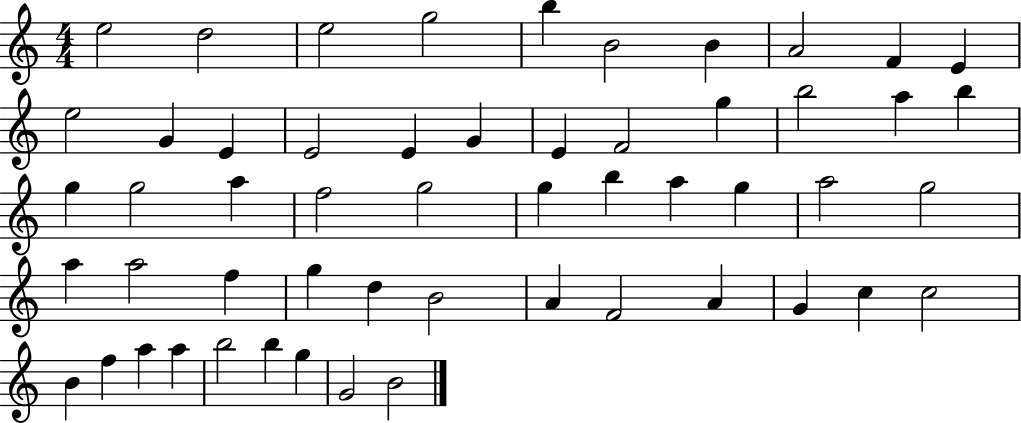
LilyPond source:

{
  \clef treble
  \numericTimeSignature
  \time 4/4
  \key c \major
  e''2 d''2 | e''2 g''2 | b''4 b'2 b'4 | a'2 f'4 e'4 | \break e''2 g'4 e'4 | e'2 e'4 g'4 | e'4 f'2 g''4 | b''2 a''4 b''4 | \break g''4 g''2 a''4 | f''2 g''2 | g''4 b''4 a''4 g''4 | a''2 g''2 | \break a''4 a''2 f''4 | g''4 d''4 b'2 | a'4 f'2 a'4 | g'4 c''4 c''2 | \break b'4 f''4 a''4 a''4 | b''2 b''4 g''4 | g'2 b'2 | \bar "|."
}